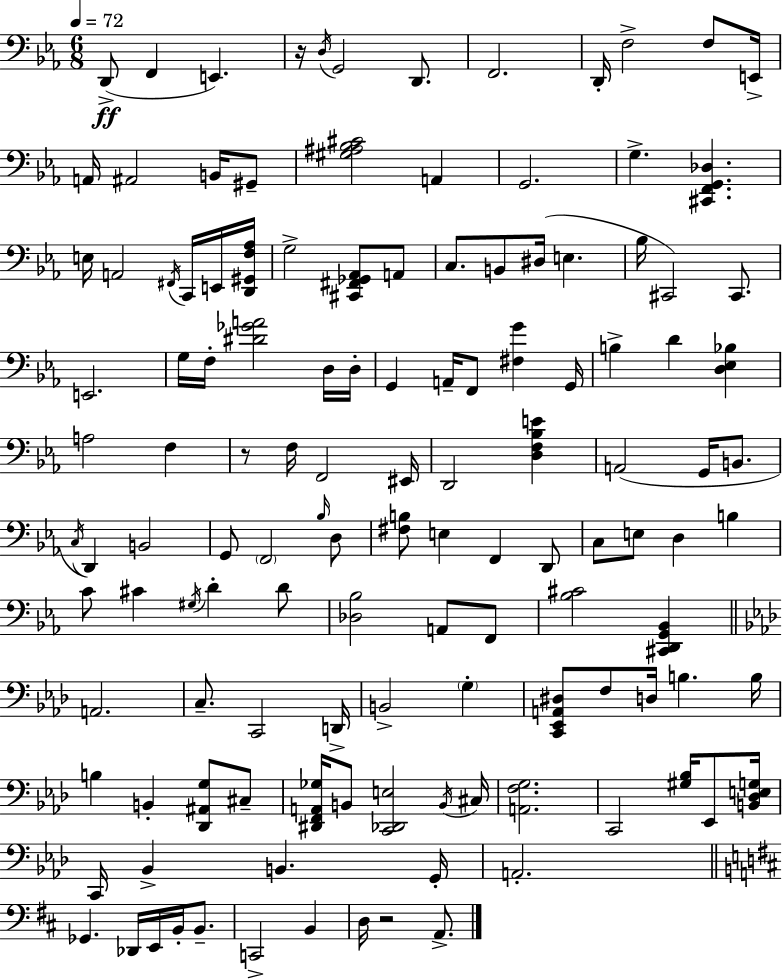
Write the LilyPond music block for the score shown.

{
  \clef bass
  \numericTimeSignature
  \time 6/8
  \key c \minor
  \tempo 4 = 72
  d,8->(\ff f,4 e,4.) | r16 \acciaccatura { d16 } g,2 d,8. | f,2. | d,16-. f2-> f8 e,16-> | \break a,16 ais,2 b,16 gis,8-- | <gis ais bes cis'>2 a,4 | g,2. | g4.-> <cis, f, g, des>4. | \break e16 a,2 \acciaccatura { fis,16 } c,16 e,16 <d, gis, f aes>16 | g2-> <cis, fis, ges, aes,>8 a,8 | c8. b,8 dis16( e4. | bes16 cis,2) cis,8. | \break e,2. | g16 f16-. <dis' ges' a'>2 d16 d16-. | g,4 a,16-- f,8 <fis g'>4 g,16 | b4-> d'4 <d ees bes>4 | \break a2 f4 | r8 f16 f,2 eis,16 | d,2 <d f bes e'>4 | a,2( g,16 b,8. | \break \acciaccatura { c16 } d,4) b,2 | g,8 \parenthesize f,2 \grace { bes16 } d8 | <fis b>8 e4 f,4 d,8 | c8 e8 d4 b4 | \break c'8 cis'4 \acciaccatura { gis16 } d'4-. d'8 | <des bes>2 a,8 f,8 | <bes cis'>2 <cis, d, g, bes,>4 | \bar "||" \break \key aes \major a,2. | c8.-- c,2 d,16-> | b,2-> \parenthesize g4-. | <c, ees, a, dis>8 f8 d16 b4. b16 | \break b4 b,4-. <des, ais, g>8 cis8-- | <dis, f, a, ges>16 b,8 <c, des, e>2 \acciaccatura { b,16 } cis16 | <a, f g>2. | c,2 <gis bes>16 ees,8 <b, des e g>16 | \break c,16 bes,4-> b,4. g,16-. | a,2.-. | \bar "||" \break \key d \major ges,4. des,16 e,16 b,16-. b,8.-- | c,2-> b,4 | d16 r2 a,8.-> | \bar "|."
}